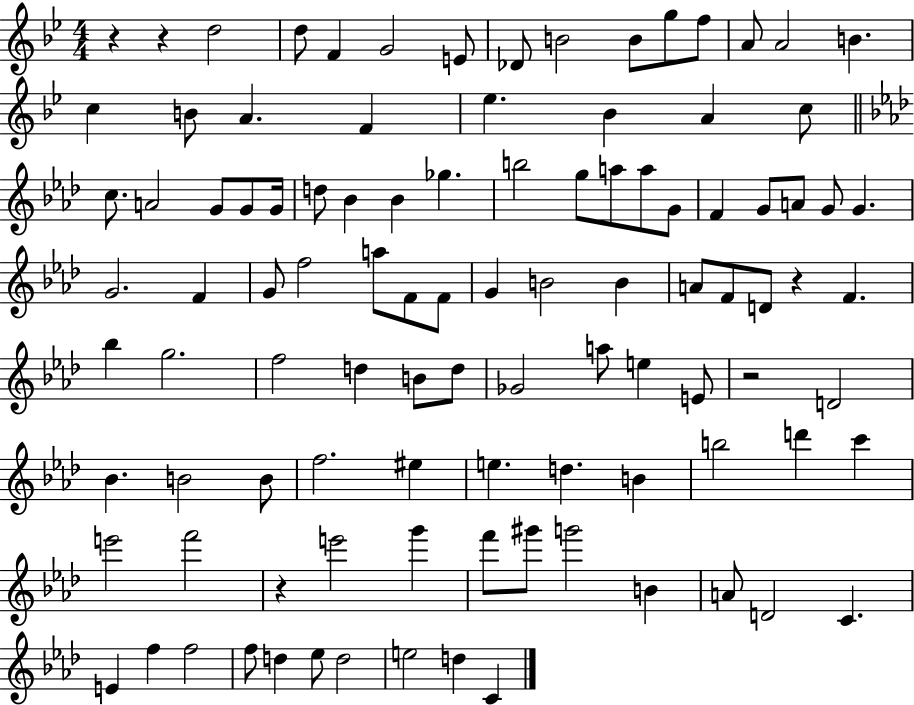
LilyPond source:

{
  \clef treble
  \numericTimeSignature
  \time 4/4
  \key bes \major
  r4 r4 d''2 | d''8 f'4 g'2 e'8 | des'8 b'2 b'8 g''8 f''8 | a'8 a'2 b'4. | \break c''4 b'8 a'4. f'4 | ees''4. bes'4 a'4 c''8 | \bar "||" \break \key aes \major c''8. a'2 g'8 g'8 g'16 | d''8 bes'4 bes'4 ges''4. | b''2 g''8 a''8 a''8 g'8 | f'4 g'8 a'8 g'8 g'4. | \break g'2. f'4 | g'8 f''2 a''8 f'8 f'8 | g'4 b'2 b'4 | a'8 f'8 d'8 r4 f'4. | \break bes''4 g''2. | f''2 d''4 b'8 d''8 | ges'2 a''8 e''4 e'8 | r2 d'2 | \break bes'4. b'2 b'8 | f''2. eis''4 | e''4. d''4. b'4 | b''2 d'''4 c'''4 | \break e'''2 f'''2 | r4 e'''2 g'''4 | f'''8 gis'''8 g'''2 b'4 | a'8 d'2 c'4. | \break e'4 f''4 f''2 | f''8 d''4 ees''8 d''2 | e''2 d''4 c'4 | \bar "|."
}